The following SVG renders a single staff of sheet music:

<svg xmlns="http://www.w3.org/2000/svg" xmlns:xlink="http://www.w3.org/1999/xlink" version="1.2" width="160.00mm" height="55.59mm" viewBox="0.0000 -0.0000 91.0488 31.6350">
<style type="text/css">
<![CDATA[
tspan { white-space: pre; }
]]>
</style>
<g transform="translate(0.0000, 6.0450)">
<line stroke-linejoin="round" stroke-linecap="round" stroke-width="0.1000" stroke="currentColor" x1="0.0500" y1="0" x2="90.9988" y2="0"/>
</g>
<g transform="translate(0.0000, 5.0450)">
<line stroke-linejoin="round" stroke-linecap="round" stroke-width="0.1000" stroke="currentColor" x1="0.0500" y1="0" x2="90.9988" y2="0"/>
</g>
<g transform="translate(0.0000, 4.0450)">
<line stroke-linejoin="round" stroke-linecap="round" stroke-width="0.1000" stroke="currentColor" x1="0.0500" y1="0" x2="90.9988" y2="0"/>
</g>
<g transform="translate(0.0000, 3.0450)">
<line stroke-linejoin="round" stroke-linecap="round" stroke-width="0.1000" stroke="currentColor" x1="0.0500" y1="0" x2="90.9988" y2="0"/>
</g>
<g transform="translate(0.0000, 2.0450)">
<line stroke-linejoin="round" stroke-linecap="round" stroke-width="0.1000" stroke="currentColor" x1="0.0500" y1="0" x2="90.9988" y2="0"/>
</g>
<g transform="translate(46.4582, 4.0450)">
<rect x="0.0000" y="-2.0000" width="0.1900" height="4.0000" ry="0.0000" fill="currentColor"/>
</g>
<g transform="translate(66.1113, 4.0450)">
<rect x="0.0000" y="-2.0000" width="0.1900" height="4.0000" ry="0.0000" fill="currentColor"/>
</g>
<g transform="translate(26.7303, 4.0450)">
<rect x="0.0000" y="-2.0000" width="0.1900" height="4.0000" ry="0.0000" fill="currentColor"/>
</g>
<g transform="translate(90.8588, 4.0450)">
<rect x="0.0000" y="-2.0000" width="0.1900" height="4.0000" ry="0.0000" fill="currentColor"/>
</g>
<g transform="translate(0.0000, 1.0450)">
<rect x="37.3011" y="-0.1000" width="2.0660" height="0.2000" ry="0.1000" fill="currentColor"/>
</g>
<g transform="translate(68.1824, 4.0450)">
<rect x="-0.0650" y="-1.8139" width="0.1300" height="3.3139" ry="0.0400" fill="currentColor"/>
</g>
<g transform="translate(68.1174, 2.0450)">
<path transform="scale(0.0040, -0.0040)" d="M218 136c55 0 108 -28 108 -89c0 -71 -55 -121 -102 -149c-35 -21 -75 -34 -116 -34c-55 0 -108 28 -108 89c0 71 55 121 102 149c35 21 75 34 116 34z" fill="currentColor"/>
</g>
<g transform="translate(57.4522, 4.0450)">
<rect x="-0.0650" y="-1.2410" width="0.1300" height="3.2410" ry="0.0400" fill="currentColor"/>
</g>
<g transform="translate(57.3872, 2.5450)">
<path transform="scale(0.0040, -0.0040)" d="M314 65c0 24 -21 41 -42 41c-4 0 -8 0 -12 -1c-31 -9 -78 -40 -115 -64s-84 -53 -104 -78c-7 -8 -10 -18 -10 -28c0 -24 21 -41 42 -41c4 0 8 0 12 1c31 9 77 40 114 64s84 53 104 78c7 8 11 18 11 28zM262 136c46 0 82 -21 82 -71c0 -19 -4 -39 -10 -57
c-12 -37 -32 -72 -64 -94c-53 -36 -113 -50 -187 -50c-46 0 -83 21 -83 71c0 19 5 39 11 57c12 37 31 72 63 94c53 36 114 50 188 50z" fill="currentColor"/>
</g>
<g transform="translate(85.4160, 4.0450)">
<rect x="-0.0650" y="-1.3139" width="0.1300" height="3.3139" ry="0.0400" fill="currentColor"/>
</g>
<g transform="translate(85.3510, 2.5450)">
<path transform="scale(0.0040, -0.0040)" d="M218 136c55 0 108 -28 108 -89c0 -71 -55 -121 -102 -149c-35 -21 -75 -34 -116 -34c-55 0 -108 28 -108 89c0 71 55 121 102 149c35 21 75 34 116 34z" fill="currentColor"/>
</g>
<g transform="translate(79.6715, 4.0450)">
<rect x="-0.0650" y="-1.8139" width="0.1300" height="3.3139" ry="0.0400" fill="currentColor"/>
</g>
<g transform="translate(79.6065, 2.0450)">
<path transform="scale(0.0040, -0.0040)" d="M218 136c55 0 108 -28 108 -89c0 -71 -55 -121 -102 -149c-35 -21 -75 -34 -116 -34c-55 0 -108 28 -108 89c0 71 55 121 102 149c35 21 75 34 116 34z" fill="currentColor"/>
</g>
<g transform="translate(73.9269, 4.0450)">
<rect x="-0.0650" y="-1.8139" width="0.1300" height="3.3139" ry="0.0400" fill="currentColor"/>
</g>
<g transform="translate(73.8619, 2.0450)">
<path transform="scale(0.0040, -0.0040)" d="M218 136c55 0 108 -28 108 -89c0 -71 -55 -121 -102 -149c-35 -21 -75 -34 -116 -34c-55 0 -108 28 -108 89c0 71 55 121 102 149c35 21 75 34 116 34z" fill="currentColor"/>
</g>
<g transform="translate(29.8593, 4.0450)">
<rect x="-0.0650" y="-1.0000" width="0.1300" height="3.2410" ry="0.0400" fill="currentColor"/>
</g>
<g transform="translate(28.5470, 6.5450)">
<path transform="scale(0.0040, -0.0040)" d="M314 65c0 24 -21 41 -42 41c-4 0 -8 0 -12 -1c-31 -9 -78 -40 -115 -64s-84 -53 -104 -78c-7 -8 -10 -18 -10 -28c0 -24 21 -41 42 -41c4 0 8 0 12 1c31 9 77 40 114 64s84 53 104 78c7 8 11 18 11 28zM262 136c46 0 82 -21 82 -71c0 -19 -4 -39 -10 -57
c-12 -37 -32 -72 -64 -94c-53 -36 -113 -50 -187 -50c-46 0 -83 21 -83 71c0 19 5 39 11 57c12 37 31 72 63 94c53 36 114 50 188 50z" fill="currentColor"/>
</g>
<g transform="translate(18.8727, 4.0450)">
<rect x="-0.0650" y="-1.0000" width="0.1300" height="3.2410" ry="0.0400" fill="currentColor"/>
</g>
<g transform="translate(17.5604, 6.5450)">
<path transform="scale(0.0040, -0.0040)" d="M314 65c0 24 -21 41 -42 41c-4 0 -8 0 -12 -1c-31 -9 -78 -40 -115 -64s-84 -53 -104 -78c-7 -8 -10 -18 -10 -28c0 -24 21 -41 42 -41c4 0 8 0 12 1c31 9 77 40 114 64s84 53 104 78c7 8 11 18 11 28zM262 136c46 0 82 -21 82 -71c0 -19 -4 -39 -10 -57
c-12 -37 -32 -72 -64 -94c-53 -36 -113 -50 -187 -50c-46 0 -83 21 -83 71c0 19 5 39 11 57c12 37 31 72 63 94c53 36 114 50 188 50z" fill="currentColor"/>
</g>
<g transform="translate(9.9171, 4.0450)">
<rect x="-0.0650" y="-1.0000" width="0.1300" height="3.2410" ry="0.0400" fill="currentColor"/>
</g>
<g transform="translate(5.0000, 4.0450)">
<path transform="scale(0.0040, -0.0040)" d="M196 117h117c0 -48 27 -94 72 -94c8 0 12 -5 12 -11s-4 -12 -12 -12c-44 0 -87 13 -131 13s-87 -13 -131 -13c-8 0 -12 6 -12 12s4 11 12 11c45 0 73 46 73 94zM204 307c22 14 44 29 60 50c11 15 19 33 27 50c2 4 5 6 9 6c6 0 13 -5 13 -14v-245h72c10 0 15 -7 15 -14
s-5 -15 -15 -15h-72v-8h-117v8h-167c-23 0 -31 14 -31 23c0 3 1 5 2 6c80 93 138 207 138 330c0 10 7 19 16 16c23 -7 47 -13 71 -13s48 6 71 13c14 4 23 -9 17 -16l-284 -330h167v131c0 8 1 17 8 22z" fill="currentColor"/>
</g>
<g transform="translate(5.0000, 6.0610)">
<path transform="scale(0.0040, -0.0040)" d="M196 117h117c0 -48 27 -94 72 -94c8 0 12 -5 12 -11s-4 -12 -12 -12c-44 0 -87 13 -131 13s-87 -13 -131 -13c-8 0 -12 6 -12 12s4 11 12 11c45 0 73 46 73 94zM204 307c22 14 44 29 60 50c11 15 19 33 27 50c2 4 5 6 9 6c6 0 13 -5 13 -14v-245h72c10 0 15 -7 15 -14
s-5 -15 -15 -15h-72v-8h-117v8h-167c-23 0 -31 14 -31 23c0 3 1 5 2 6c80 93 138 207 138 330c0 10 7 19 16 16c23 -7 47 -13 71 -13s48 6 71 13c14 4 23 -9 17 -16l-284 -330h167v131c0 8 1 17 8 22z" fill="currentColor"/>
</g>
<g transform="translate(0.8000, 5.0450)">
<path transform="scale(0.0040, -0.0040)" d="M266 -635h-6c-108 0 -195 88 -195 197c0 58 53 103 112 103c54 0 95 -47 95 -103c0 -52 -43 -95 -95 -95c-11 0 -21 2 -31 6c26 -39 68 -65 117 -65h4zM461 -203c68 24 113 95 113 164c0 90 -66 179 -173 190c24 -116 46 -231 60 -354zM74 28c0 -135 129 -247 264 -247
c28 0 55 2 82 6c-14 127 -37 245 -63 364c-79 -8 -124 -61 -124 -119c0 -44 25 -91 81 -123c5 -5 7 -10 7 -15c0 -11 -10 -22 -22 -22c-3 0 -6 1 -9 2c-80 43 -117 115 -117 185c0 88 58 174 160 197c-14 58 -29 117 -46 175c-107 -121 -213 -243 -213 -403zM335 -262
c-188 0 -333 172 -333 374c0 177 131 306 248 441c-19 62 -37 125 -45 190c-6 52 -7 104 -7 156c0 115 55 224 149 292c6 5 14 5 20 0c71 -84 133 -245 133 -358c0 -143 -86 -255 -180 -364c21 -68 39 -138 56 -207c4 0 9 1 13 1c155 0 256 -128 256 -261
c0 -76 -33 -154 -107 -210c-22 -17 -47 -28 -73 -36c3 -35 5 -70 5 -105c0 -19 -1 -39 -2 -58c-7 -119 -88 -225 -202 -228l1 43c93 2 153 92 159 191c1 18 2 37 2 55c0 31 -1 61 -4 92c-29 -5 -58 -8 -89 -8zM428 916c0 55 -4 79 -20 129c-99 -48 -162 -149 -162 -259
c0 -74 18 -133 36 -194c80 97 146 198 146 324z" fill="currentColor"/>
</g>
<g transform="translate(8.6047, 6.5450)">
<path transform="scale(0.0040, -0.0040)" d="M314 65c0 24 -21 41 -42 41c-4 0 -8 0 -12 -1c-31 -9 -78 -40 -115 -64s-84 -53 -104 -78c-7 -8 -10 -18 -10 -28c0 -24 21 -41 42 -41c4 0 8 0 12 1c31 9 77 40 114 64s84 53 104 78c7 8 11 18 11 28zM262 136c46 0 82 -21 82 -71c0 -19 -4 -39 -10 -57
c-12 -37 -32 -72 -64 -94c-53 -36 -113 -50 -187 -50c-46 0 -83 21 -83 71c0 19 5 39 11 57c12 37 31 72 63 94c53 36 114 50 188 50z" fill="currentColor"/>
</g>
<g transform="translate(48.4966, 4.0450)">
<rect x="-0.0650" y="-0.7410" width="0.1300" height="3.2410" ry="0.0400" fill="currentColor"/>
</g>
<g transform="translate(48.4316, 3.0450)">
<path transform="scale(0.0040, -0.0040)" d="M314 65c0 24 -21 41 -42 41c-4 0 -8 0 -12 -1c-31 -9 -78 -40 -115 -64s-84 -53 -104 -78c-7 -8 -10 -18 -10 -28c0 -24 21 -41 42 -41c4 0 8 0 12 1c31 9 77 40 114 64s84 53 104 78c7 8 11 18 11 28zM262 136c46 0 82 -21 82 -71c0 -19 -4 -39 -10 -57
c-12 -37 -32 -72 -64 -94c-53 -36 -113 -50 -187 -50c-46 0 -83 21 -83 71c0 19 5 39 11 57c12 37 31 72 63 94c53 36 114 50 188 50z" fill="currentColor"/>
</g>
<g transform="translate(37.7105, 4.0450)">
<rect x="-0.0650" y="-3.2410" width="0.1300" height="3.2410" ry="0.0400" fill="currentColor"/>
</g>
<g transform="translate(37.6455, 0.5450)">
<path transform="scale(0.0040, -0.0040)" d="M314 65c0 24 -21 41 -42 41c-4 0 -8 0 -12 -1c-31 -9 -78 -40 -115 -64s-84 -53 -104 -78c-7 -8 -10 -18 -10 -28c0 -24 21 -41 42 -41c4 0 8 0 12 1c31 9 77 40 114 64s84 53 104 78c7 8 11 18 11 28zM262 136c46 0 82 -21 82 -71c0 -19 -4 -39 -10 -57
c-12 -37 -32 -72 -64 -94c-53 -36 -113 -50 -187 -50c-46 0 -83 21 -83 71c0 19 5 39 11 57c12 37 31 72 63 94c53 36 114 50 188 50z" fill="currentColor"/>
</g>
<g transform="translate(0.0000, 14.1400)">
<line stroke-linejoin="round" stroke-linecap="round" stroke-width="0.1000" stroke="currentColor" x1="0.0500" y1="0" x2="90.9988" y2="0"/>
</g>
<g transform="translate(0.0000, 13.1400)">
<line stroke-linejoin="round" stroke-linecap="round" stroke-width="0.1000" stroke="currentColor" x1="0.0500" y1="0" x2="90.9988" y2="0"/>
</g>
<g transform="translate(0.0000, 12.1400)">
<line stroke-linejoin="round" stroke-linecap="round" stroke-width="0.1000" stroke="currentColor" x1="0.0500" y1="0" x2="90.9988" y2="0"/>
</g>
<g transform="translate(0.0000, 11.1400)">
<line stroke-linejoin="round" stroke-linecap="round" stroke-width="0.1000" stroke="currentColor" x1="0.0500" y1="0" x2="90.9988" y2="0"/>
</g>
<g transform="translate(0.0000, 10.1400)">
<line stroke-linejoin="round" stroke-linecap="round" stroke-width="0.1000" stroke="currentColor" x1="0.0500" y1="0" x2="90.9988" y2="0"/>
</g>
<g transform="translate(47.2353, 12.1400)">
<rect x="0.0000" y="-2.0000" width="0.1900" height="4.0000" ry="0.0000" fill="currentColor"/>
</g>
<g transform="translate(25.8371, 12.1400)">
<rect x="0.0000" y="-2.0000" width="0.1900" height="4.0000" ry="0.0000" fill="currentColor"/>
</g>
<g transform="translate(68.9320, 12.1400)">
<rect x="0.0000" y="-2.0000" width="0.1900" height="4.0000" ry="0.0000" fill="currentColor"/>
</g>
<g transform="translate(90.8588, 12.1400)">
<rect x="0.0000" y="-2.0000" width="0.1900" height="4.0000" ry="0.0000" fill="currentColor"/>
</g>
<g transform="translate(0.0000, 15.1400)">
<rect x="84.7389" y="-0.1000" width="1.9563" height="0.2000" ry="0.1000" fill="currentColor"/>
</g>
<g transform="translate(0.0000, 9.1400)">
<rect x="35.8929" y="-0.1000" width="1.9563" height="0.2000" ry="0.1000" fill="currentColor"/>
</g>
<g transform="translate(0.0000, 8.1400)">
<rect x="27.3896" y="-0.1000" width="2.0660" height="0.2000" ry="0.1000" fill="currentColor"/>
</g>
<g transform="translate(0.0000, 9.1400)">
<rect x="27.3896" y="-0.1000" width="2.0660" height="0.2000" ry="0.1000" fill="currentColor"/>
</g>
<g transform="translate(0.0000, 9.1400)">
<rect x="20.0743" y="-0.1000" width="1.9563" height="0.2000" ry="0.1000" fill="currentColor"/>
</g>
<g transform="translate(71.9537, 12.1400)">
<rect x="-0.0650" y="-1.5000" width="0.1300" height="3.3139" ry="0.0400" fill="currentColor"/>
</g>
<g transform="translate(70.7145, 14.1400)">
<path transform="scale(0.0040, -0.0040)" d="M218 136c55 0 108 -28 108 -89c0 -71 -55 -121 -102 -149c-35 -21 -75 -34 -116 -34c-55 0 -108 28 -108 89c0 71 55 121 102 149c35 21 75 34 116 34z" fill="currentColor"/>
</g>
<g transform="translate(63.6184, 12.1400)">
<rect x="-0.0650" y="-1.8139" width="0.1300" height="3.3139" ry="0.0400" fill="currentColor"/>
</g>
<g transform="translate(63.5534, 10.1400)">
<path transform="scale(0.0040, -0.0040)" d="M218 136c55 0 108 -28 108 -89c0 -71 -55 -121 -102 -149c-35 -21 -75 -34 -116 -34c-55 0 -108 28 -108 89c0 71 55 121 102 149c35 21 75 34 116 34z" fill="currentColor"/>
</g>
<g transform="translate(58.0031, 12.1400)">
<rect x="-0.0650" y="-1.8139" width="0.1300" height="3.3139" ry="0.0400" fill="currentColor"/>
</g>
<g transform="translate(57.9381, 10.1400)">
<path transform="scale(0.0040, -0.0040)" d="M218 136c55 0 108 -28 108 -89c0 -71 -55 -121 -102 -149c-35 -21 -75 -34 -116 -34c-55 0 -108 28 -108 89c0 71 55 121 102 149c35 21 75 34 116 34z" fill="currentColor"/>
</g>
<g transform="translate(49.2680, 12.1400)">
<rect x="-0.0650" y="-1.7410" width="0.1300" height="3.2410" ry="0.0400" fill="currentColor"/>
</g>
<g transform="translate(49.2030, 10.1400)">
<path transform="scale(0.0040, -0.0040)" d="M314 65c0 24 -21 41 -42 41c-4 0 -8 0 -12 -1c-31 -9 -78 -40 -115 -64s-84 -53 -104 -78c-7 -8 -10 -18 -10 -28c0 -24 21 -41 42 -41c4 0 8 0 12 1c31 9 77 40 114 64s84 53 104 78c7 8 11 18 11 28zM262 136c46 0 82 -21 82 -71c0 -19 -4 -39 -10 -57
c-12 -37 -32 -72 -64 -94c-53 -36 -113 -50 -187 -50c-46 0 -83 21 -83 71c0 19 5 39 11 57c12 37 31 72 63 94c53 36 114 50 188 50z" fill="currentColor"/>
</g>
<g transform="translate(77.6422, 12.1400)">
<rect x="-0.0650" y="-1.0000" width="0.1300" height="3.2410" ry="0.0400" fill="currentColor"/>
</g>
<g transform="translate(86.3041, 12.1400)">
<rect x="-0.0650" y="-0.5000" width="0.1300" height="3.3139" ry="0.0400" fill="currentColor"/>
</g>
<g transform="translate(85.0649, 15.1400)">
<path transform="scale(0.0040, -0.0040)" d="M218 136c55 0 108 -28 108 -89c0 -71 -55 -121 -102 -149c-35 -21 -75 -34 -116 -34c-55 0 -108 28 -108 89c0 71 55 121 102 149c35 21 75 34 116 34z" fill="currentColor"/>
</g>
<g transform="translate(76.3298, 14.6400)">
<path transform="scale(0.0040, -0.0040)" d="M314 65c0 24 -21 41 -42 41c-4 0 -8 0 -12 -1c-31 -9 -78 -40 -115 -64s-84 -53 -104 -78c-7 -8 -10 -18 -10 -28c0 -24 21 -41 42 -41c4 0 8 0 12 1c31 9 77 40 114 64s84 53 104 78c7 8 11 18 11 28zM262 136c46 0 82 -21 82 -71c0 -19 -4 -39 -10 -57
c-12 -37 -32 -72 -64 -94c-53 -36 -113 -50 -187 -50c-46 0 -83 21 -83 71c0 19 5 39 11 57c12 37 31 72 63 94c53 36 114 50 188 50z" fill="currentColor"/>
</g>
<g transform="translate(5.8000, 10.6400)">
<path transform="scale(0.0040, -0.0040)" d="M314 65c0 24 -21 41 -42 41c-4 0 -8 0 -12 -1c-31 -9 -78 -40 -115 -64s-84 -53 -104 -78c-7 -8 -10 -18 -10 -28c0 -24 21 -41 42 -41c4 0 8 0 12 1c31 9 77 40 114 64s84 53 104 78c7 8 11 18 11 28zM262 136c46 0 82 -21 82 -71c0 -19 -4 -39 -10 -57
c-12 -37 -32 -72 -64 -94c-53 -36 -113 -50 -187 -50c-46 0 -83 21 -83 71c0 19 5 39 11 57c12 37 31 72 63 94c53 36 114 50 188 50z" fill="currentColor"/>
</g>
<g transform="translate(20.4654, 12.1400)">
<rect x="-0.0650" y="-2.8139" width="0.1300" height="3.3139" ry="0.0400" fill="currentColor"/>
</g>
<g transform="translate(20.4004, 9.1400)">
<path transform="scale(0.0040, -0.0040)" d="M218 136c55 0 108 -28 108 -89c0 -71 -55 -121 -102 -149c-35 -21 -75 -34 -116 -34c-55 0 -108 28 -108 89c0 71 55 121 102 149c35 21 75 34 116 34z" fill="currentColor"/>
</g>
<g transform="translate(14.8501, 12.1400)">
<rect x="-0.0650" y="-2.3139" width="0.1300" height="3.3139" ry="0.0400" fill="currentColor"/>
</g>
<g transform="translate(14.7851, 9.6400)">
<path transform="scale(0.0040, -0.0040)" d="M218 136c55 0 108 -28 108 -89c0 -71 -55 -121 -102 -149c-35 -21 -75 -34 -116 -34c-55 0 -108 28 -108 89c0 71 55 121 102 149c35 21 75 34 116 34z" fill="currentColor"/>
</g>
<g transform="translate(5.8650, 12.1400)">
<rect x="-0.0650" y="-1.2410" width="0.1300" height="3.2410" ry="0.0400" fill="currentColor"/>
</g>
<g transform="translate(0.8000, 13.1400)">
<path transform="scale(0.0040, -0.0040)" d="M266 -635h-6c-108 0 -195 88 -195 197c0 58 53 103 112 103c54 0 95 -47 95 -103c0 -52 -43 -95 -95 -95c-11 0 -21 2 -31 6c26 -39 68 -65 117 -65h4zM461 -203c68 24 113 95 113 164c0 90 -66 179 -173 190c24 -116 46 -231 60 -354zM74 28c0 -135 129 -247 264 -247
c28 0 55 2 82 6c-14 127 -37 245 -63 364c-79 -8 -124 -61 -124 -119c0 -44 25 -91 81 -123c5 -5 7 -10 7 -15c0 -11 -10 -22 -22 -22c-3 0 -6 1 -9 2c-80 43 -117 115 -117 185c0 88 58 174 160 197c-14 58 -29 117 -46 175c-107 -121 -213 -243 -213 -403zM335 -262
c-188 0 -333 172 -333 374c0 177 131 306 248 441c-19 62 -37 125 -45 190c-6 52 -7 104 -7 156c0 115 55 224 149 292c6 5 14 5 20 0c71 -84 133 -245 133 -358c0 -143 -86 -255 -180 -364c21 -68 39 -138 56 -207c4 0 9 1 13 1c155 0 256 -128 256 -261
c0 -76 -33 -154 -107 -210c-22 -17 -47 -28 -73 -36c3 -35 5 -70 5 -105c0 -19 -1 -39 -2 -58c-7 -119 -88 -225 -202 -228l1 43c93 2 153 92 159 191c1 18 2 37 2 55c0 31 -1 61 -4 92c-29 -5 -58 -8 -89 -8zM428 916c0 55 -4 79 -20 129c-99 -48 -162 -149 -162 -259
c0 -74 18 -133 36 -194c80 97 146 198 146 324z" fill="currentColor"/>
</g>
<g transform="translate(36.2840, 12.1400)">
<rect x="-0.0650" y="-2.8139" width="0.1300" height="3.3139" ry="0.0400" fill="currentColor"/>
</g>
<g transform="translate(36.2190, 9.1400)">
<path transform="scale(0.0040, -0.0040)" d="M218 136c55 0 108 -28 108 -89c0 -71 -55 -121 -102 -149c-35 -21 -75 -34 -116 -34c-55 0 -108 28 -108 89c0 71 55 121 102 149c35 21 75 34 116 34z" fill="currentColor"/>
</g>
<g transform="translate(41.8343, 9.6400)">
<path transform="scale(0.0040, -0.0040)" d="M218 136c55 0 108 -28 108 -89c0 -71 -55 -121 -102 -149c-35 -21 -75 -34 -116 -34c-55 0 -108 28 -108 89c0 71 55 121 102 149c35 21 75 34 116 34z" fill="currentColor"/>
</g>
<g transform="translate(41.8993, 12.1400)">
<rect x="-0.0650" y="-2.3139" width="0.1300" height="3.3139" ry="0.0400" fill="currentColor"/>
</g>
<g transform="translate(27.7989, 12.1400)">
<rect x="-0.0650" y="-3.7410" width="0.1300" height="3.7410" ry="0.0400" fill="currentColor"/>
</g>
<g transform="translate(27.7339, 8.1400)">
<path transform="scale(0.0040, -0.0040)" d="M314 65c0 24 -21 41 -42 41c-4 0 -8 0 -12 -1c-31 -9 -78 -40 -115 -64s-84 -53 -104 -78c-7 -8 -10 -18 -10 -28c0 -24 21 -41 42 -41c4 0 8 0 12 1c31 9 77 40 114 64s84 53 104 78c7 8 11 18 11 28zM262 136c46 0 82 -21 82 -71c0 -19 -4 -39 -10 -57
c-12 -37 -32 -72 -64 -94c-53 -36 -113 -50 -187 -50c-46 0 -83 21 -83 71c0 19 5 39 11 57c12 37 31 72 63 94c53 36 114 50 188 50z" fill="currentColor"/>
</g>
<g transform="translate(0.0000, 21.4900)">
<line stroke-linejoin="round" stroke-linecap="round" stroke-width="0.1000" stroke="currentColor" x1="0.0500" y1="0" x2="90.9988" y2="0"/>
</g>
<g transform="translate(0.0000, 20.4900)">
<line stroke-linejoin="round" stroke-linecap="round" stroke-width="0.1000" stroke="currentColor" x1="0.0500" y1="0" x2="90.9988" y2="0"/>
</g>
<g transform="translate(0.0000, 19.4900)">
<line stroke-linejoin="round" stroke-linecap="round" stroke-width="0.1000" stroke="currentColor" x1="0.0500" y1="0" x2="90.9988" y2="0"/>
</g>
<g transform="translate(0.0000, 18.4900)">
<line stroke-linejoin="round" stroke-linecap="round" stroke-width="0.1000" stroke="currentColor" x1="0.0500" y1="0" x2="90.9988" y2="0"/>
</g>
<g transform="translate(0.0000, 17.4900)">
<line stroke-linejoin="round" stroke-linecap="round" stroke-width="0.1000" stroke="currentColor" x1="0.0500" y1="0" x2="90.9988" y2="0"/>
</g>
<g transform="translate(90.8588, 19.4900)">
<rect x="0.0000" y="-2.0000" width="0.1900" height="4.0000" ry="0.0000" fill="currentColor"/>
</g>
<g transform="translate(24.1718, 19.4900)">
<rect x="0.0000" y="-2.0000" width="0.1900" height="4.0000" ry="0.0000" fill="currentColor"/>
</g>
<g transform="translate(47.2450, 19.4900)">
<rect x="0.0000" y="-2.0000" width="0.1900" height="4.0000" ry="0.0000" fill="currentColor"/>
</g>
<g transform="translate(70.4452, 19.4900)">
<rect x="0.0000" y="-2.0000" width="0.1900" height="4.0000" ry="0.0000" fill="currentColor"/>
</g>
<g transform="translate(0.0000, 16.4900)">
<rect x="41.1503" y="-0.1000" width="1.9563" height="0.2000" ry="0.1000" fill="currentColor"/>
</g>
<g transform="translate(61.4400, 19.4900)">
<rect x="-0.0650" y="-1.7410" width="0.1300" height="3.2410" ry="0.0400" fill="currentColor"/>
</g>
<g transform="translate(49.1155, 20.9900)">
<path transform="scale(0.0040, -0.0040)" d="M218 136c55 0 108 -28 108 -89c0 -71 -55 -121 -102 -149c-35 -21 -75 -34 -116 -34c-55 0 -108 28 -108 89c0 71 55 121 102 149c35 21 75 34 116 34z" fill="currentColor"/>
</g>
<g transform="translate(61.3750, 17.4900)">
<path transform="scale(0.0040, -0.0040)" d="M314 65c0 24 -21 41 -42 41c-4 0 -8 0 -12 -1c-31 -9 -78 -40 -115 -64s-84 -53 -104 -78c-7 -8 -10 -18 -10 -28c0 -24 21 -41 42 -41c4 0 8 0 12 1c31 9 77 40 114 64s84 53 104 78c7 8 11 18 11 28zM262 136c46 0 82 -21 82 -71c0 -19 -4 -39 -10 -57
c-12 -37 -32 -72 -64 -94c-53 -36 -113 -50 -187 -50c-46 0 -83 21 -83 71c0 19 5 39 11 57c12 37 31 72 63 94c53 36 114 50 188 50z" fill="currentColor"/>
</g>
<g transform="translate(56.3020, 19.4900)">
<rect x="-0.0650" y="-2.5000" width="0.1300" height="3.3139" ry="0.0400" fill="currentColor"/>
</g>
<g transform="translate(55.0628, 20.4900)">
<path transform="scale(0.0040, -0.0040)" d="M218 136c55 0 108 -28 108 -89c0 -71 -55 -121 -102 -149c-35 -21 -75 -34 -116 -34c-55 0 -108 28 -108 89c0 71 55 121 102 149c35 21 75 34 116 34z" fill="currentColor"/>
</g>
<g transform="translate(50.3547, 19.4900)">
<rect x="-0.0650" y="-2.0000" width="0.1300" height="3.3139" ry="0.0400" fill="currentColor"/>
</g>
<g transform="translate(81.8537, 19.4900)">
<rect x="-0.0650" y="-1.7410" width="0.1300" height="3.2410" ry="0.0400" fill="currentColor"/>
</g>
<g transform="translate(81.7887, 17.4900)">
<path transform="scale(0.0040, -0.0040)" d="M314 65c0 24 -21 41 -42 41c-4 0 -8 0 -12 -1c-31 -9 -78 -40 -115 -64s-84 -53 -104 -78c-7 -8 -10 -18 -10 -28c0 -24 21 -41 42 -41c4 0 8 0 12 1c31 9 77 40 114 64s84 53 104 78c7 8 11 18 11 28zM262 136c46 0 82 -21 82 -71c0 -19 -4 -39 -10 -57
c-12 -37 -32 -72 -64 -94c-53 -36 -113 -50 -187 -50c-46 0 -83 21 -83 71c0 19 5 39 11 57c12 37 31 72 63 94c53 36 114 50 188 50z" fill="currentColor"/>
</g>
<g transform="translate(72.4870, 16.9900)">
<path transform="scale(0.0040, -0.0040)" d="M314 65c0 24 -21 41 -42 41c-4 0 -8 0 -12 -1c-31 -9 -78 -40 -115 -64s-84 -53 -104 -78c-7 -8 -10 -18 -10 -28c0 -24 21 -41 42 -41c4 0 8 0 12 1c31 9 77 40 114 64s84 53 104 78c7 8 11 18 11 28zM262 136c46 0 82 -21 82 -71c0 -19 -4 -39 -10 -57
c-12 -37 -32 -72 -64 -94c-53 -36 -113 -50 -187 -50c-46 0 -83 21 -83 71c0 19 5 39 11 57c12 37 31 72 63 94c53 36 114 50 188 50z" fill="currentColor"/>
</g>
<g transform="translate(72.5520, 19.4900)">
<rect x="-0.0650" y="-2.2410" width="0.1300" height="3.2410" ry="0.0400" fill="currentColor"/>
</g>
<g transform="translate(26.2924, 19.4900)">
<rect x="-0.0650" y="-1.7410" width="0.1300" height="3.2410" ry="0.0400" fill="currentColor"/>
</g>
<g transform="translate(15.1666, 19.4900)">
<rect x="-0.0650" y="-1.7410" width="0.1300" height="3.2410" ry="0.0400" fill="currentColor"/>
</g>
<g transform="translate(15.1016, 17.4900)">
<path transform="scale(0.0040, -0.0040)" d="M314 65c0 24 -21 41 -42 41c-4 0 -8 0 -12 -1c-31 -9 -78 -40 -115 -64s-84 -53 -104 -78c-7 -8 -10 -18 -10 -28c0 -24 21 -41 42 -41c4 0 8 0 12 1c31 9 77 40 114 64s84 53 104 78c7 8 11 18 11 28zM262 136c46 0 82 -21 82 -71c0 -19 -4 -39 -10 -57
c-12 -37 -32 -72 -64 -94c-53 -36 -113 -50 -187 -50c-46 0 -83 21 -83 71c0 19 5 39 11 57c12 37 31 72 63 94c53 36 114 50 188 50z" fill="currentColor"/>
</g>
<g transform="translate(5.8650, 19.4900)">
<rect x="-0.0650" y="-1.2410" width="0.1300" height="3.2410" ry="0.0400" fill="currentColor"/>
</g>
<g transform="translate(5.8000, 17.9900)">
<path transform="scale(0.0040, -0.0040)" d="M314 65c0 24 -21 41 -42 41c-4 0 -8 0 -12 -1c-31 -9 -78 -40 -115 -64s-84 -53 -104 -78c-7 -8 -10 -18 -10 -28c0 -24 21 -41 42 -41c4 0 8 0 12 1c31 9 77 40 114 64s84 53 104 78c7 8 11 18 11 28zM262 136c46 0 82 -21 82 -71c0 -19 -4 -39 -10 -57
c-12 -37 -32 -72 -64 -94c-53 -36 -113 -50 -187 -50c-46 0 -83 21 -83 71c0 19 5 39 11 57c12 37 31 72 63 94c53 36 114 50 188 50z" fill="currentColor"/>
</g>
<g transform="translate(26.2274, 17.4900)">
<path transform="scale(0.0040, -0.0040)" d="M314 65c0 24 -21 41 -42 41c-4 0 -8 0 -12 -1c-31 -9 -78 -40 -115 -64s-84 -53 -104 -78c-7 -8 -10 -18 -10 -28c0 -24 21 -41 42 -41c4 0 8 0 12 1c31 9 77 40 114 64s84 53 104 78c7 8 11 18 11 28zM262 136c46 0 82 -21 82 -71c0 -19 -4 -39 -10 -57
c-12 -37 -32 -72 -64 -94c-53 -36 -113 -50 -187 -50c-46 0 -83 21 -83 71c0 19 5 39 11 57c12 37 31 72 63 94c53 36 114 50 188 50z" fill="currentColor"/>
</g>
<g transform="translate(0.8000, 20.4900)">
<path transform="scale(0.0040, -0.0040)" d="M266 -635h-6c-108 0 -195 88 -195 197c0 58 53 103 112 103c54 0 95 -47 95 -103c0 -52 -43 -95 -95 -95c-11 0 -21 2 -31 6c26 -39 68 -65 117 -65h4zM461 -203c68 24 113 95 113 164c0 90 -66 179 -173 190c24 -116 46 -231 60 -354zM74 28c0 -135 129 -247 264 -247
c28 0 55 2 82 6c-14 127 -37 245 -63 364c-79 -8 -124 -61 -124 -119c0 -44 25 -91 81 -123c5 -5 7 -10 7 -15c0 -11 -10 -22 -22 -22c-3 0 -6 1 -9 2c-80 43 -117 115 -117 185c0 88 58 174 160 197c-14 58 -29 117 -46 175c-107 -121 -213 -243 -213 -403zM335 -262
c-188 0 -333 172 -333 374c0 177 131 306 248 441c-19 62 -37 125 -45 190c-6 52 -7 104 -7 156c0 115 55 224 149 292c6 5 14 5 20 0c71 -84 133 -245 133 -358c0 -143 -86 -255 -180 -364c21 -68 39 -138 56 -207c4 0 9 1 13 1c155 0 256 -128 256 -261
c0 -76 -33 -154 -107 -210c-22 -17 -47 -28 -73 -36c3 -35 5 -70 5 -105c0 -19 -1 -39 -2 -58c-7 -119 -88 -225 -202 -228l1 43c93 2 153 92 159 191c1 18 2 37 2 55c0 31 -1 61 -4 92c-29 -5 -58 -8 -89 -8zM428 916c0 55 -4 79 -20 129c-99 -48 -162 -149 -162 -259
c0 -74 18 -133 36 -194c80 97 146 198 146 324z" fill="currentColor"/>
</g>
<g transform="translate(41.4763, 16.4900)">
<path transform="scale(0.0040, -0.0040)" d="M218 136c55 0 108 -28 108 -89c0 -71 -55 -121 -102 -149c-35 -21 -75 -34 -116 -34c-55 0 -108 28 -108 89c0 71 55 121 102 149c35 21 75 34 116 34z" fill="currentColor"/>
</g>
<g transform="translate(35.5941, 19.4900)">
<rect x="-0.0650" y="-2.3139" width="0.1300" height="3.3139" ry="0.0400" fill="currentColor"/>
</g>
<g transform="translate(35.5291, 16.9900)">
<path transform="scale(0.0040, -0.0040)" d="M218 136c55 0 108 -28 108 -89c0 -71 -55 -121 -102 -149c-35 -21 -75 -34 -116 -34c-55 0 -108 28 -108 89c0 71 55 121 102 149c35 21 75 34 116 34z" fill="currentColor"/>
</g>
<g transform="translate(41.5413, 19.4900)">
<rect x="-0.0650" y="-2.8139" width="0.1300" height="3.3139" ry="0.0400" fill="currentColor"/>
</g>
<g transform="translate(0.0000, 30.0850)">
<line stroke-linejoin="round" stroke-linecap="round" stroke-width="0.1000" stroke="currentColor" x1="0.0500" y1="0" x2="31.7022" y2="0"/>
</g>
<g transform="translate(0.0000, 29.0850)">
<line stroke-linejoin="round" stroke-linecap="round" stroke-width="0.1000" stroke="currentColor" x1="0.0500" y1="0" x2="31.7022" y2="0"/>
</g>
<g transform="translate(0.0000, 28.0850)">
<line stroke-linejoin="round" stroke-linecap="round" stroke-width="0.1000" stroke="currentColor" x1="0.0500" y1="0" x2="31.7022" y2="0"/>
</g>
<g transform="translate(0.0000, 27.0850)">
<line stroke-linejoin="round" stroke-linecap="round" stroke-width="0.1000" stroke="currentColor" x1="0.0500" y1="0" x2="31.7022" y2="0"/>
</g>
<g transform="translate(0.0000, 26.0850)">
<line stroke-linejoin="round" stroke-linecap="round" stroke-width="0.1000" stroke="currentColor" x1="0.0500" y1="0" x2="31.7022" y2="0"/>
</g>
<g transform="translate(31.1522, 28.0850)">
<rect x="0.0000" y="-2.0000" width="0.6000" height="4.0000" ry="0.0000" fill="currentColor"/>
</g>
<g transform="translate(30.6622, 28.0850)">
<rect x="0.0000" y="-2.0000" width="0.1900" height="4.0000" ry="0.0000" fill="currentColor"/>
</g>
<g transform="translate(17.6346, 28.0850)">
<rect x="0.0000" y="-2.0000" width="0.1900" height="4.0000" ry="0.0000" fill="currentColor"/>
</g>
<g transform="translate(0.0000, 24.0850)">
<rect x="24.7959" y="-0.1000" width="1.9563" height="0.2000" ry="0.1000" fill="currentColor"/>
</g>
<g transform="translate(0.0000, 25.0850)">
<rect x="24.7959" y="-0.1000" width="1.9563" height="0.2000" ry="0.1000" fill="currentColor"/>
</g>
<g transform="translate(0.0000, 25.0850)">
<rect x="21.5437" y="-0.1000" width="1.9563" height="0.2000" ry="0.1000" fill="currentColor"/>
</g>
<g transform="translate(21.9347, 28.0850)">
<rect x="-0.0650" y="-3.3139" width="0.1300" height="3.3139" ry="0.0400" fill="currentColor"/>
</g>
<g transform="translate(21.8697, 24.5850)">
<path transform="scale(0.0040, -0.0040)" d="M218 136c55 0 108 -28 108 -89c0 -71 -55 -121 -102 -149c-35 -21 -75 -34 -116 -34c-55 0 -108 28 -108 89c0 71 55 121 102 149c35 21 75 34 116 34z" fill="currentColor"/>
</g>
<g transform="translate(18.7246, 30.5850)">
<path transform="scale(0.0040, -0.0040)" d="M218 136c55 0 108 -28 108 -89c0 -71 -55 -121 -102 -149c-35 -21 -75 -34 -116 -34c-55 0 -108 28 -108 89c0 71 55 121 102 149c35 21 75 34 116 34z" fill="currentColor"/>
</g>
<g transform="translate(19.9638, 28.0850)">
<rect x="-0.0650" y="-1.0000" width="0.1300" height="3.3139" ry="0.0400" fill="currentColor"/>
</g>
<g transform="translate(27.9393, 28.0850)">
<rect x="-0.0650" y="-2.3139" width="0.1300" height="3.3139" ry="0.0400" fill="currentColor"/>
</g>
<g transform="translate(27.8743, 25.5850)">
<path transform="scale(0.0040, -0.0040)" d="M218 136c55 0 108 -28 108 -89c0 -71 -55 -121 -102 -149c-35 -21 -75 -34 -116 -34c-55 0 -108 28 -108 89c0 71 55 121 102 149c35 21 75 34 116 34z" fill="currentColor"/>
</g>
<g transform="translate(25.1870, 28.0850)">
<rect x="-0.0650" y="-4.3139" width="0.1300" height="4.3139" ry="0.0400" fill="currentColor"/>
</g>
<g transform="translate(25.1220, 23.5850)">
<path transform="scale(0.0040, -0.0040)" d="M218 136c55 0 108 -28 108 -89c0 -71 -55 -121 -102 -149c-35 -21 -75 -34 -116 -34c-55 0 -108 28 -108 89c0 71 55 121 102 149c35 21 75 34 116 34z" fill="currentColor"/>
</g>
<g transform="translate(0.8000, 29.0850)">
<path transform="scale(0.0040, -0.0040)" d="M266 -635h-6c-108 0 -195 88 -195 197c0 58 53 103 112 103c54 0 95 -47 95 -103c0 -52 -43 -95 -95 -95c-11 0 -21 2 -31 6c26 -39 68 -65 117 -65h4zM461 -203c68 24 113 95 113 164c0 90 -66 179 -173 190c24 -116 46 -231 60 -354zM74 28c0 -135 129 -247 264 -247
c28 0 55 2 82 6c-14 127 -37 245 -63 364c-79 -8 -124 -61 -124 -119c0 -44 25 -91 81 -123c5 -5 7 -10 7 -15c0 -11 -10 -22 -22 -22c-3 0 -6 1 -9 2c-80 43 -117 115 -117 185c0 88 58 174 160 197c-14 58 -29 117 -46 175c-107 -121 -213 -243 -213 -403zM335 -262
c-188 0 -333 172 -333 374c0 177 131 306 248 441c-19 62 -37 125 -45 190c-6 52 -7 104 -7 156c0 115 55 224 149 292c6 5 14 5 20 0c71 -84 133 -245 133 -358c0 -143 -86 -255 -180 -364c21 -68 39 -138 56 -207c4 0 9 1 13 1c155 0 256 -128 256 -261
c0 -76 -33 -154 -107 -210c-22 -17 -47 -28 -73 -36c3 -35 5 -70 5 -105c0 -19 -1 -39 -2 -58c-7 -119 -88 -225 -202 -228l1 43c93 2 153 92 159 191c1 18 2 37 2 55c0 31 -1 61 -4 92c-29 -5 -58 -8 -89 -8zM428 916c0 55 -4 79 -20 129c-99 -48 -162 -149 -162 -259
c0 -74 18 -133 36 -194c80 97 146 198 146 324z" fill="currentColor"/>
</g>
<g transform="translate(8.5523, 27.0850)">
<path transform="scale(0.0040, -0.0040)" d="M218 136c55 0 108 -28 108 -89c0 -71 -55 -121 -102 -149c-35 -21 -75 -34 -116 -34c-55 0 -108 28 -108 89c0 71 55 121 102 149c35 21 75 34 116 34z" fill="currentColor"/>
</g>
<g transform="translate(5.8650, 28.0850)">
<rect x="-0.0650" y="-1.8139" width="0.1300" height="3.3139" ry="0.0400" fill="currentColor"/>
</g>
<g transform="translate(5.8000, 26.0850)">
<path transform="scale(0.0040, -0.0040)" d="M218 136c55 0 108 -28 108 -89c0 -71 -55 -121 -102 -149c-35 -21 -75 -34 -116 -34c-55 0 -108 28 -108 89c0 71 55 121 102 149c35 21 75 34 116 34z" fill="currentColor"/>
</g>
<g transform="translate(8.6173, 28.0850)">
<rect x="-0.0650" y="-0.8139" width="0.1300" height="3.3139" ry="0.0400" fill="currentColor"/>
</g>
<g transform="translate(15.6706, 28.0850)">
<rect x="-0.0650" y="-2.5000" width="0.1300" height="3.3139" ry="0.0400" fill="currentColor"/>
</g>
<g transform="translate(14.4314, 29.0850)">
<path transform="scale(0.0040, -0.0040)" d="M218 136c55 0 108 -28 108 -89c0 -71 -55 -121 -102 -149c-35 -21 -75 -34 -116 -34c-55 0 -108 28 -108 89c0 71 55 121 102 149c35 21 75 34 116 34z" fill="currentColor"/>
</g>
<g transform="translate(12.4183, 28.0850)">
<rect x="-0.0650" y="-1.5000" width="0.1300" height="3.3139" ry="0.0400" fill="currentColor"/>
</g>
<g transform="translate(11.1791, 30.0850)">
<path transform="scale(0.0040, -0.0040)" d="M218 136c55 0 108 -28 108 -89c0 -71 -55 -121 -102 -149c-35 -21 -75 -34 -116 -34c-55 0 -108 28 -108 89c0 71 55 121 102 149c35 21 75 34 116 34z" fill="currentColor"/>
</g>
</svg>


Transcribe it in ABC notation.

X:1
T:
M:4/4
L:1/8
K:C
D4 D4 | D4 b4 | d4 e4 | f2 f2 f2 e2 |
e4 g2 a2 | c'4 a2 g2 | f4 f2 f2 | E2 D4 C2 |
e4 f4 | f4 g2 a2 | F2 G2 f4 | g4 f4 |
f2 d2 E2 G2 | D2 b2 d'2 g2 |]